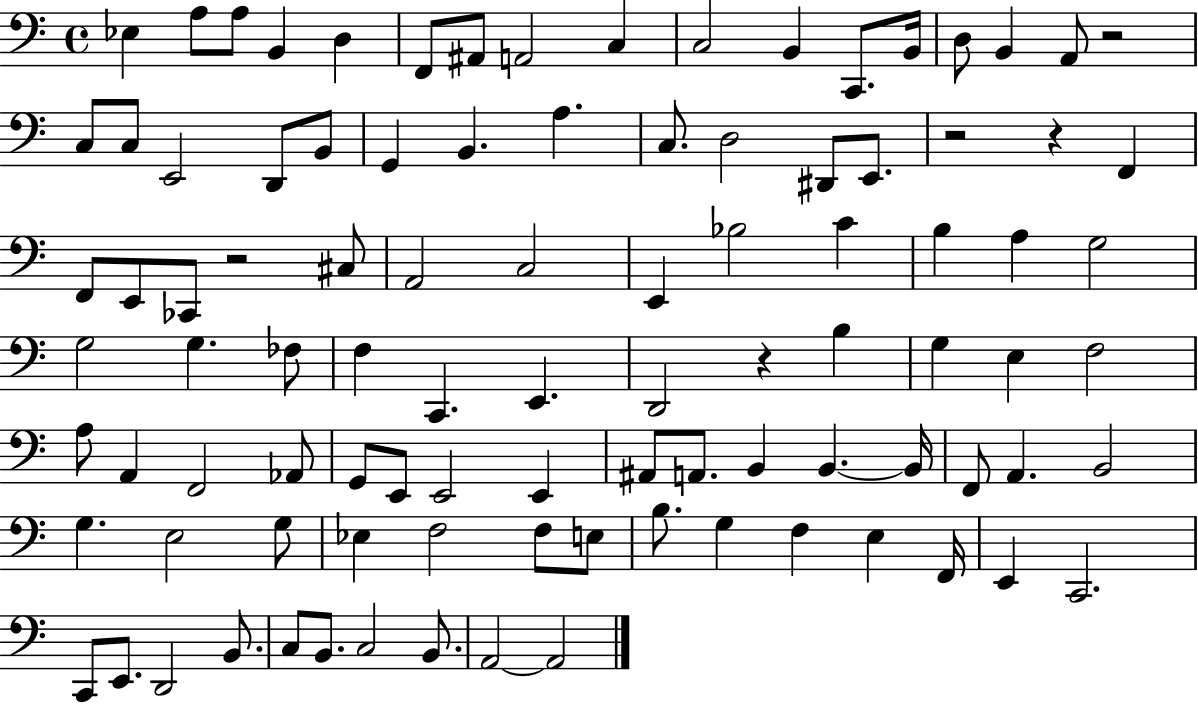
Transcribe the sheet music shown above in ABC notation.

X:1
T:
M:C
L:1/8
K:C clef=bass
_E,2 A, A, B,,2 D,2 | F,, ^A,, =A,,4 C,2 | C,4 B,,2 C,,3/2 B,,/2 | D, B,,2 A,, z4 |
C, C, E,,4 D,, B,, | G,,2 B,,3 A,3 | C,3/2 D,4 ^D,, E,,3/2 | z4 z2 F,,2 |
F,, E,, _C,, z4 ^C, | A,,4 C,4 | E,,2 _B,4 C2 | B,2 A,2 G,4 |
G,4 G,3 _F, | F,2 C,,3 E,,3 | D,,4 z2 B,2 | G,2 E,2 F,4 |
A, A,,2 F,,4 _A,, | G,, E,, E,,4 E,,2 | ^A,, =A,,3/2 B,,2 B,,3- B,,/2 | F,, A,,3 B,,4 |
G,3 E,4 G, | _E,2 F,4 F, =E, | B,3/2 G,2 F,2 E,2 F,,/2 | E,,2 C,,6 |
C,, E,,3/2 D,,4 B,,3/2 | C, B,,3/2 C,4 B,,3/2 | A,,4- A,,4 |]